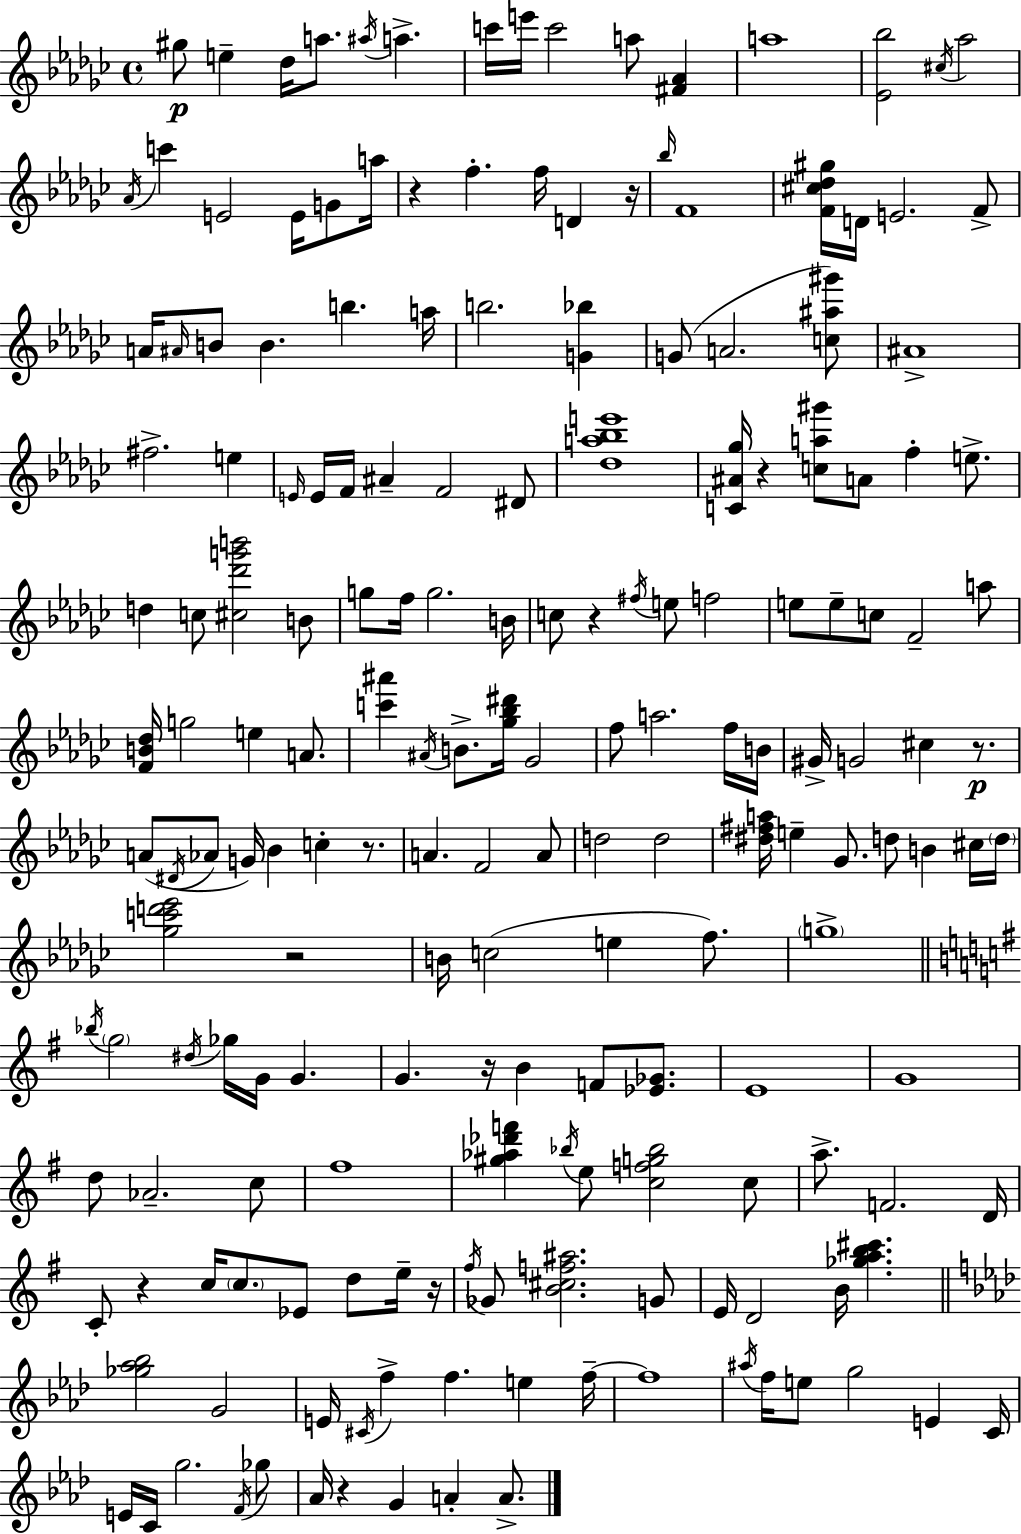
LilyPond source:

{
  \clef treble
  \time 4/4
  \defaultTimeSignature
  \key ees \minor
  gis''8\p e''4-- des''16 a''8. \acciaccatura { ais''16 } a''4.-> | c'''16 e'''16 c'''2 a''8 <fis' aes'>4 | a''1 | <ees' bes''>2 \acciaccatura { cis''16 } aes''2 | \break \acciaccatura { aes'16 } c'''4 e'2 e'16 g'8 a''16 | r4 f''4.-. f''16 d'4 r16 | \grace { bes''16 } f'1 | <f' cis'' des'' gis''>16 d'16 e'2. f'8-> | \break a'16 \grace { ais'16 } b'8 b'4. b''4. a''16 | b''2. <g' bes''>4 | g'8( a'2. <c'' ais'' gis'''>8) | ais'1-> | \break fis''2.-> e''4 | \grace { e'16 } e'16 f'16 ais'4-- f'2 dis'8 | <des'' a'' bes'' e'''>1 | <c' ais' ges''>16 r4 <c'' a'' gis'''>8 a'8 f''4-. e''8.-> | \break d''4 c''8 <cis'' des''' g''' b'''>2 b'8 | g''8 f''16 g''2. b'16 | c''8 r4 \acciaccatura { fis''16 } e''8 f''2 | e''8 e''8-- c''8 f'2-- a''8 | \break <f' b' des''>16 g''2 e''4 a'8. | <c''' ais'''>4 \acciaccatura { ais'16 } b'8.-> <ges'' bes'' dis'''>16 ges'2 | f''8 a''2. f''16 b'16 | gis'16-> g'2 cis''4 r8.\p | \break a'8( \acciaccatura { dis'16 } aes'8 g'16) bes'4 c''4-. r8. | a'4. f'2 a'8 | d''2 d''2 | <dis'' fis'' a''>16 e''4-- ges'8. d''8 b'4 cis''16 \parenthesize d''16 | \break <ges'' c''' d''' ees'''>2 r2 | b'16 c''2( e''4 f''8.) | \parenthesize g''1-> | \bar "||" \break \key g \major \acciaccatura { bes''16 } \parenthesize g''2 \acciaccatura { dis''16 } ges''16 g'16 g'4. | g'4. r16 b'4 f'8 <ees' ges'>8. | e'1 | g'1 | \break d''8 aes'2.-- c''8 | fis''1 | <gis'' aes'' des''' f'''>4 \acciaccatura { bes''16 } e''8 <c'' f'' g'' bes''>2 c''8 | a''8.-> f'2. d'16 | \break c'8-. r4 c''16 \parenthesize c''8. ees'8 d''8 e''16-- r16 | \acciaccatura { fis''16 } ges'8 <b' cis'' f'' ais''>2. g'8 | e'16 d'2 b'16 <ges'' a'' b'' cis'''>4. | \bar "||" \break \key aes \major <ges'' aes'' bes''>2 g'2 | e'16 \acciaccatura { cis'16 } f''4-> f''4. e''4 f''16--~ | f''1 | \acciaccatura { ais''16 } f''16 e''8 g''2 e'4 c'16 | \break e'16 c'16 g''2. \acciaccatura { f'16 } ges''8 | aes'16 r4 g'4 a'4-. a'8.-> | \bar "|."
}